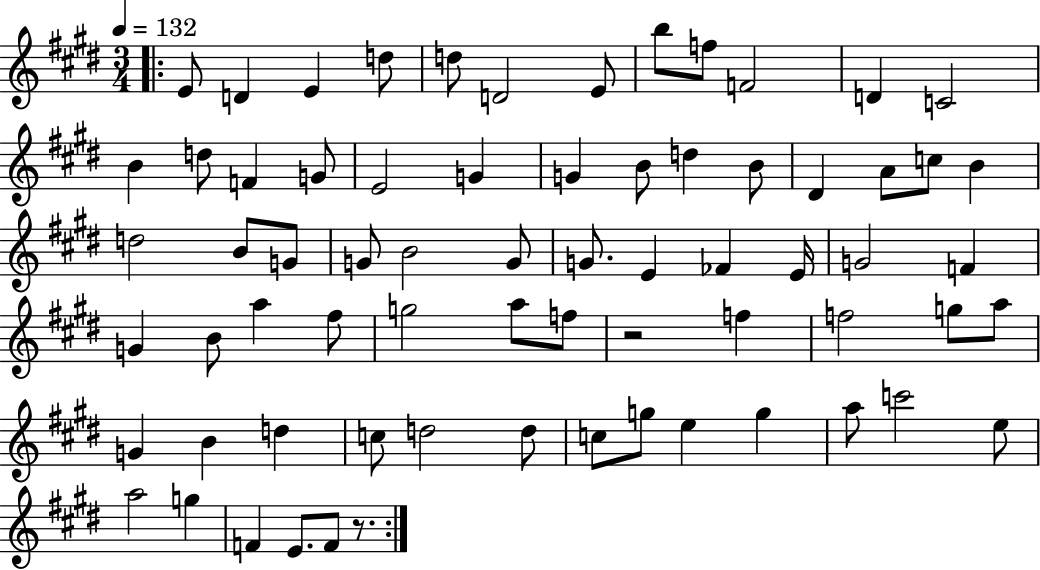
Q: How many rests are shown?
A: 2